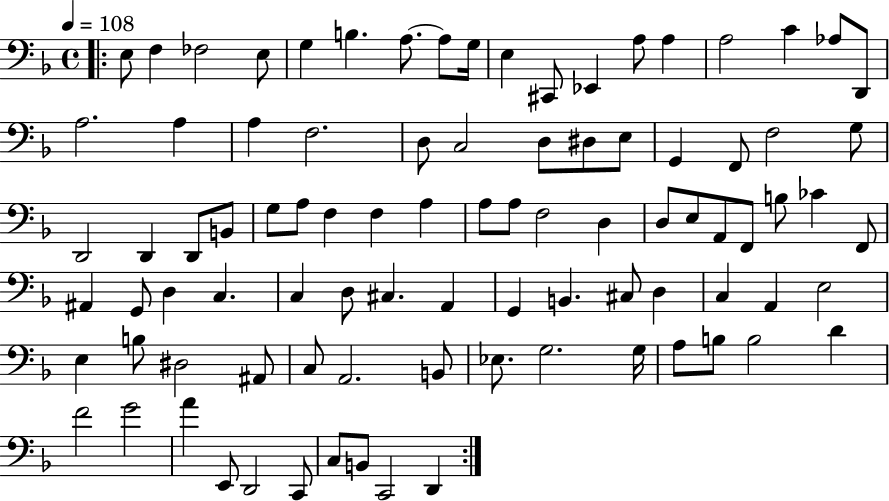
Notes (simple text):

E3/e F3/q Fb3/h E3/e G3/q B3/q. A3/e. A3/e G3/s E3/q C#2/e Eb2/q A3/e A3/q A3/h C4/q Ab3/e D2/e A3/h. A3/q A3/q F3/h. D3/e C3/h D3/e D#3/e E3/e G2/q F2/e F3/h G3/e D2/h D2/q D2/e B2/e G3/e A3/e F3/q F3/q A3/q A3/e A3/e F3/h D3/q D3/e E3/e A2/e F2/e B3/e Cb4/q F2/e A#2/q G2/e D3/q C3/q. C3/q D3/e C#3/q. A2/q G2/q B2/q. C#3/e D3/q C3/q A2/q E3/h E3/q B3/e D#3/h A#2/e C3/e A2/h. B2/e Eb3/e. G3/h. G3/s A3/e B3/e B3/h D4/q F4/h G4/h A4/q E2/e D2/h C2/e C3/e B2/e C2/h D2/q